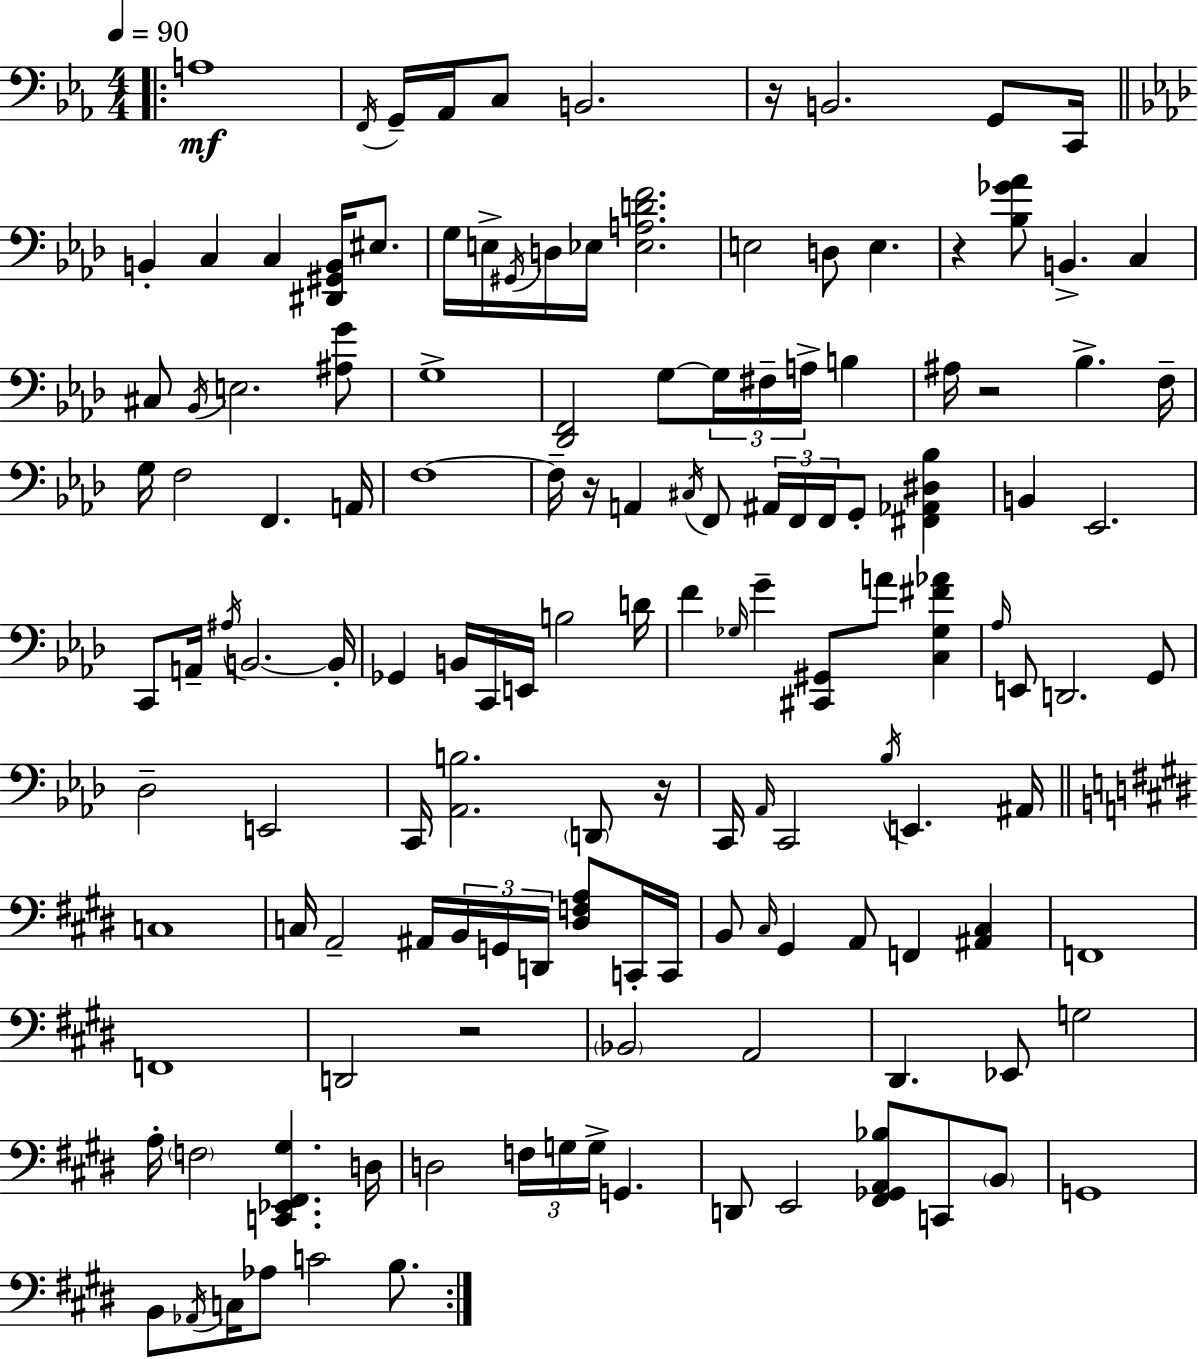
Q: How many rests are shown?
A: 6